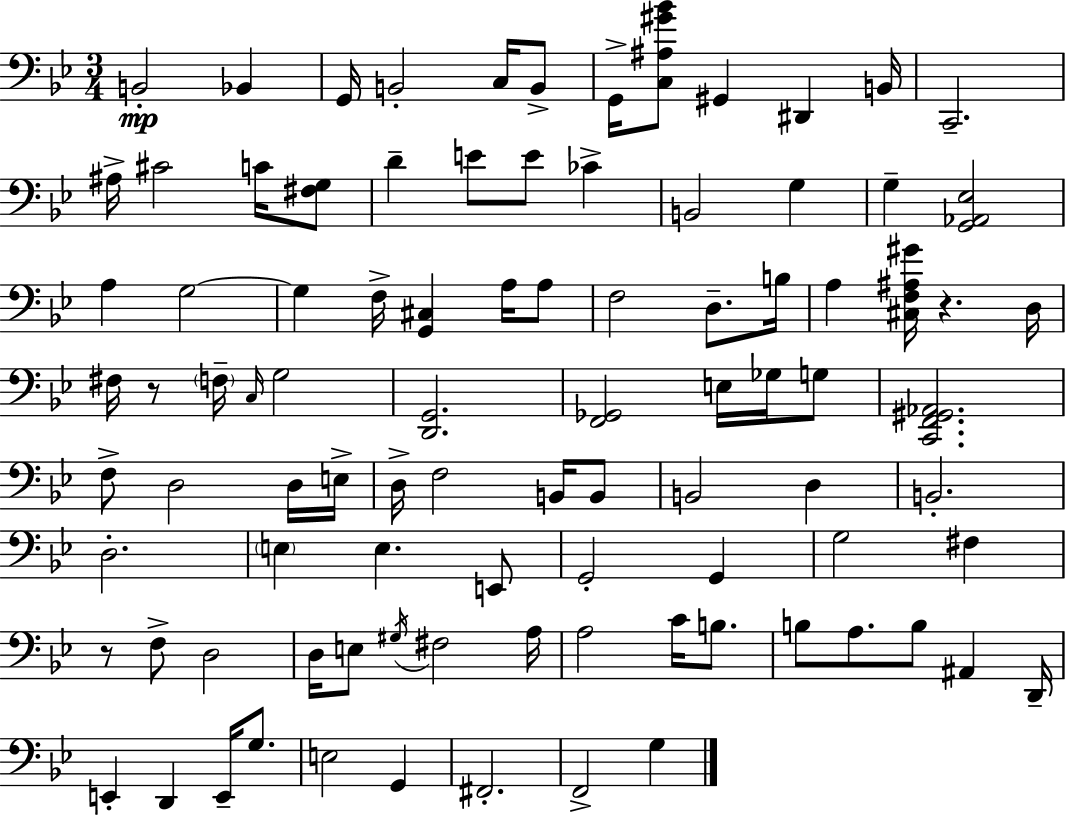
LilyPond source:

{
  \clef bass
  \numericTimeSignature
  \time 3/4
  \key bes \major
  b,2-.\mp bes,4 | g,16 b,2-. c16 b,8-> | g,16-> <c ais gis' bes'>8 gis,4 dis,4 b,16 | c,2.-- | \break ais16-> cis'2 c'16 <fis g>8 | d'4-- e'8 e'8 ces'4-> | b,2 g4 | g4-- <g, aes, ees>2 | \break a4 g2~ | g4 f16-> <g, cis>4 a16 a8 | f2 d8.-- b16 | a4 <cis f ais gis'>16 r4. d16 | \break fis16 r8 \parenthesize f16-- \grace { c16 } g2 | <d, g,>2. | <f, ges,>2 e16 ges16 g8 | <c, f, gis, aes,>2. | \break f8-> d2 d16 e16-> | d16-> f2 b,16 b,8 | b,2 d4 | b,2.-. | \break d2.-. | \parenthesize e4 e4. e,8 | g,2-. g,4 | g2 fis4 | \break r8 f8-> d2 | d16 e8 \acciaccatura { gis16 } fis2 a16 | a2 c'16 b8. | b8 a8. b8 ais,4 d,16-- | \break e,4-. d,4 e,16-- g8. | e2 g,4 | fis,2.-. | f,2-> g4 | \break \bar "|."
}